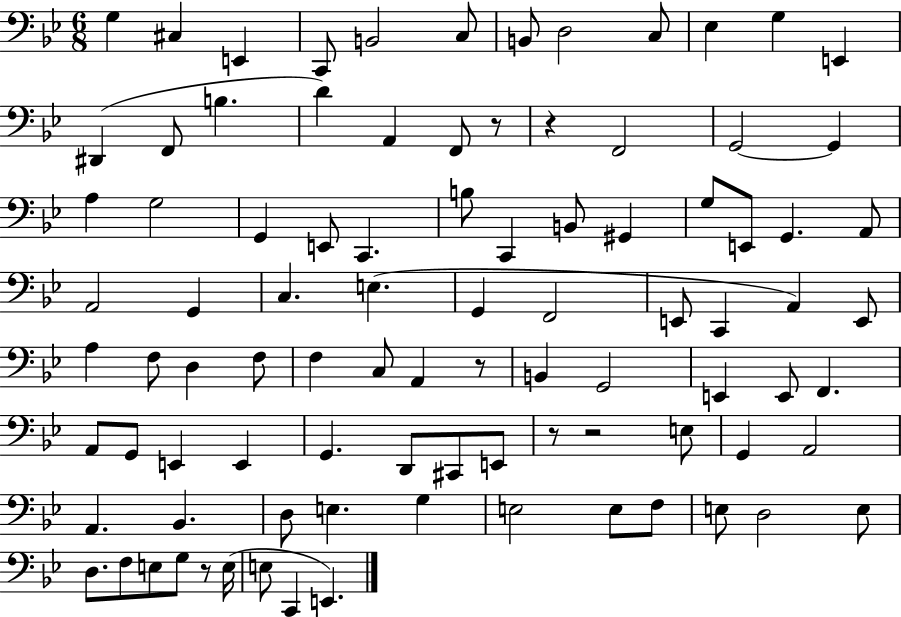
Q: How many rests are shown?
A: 6